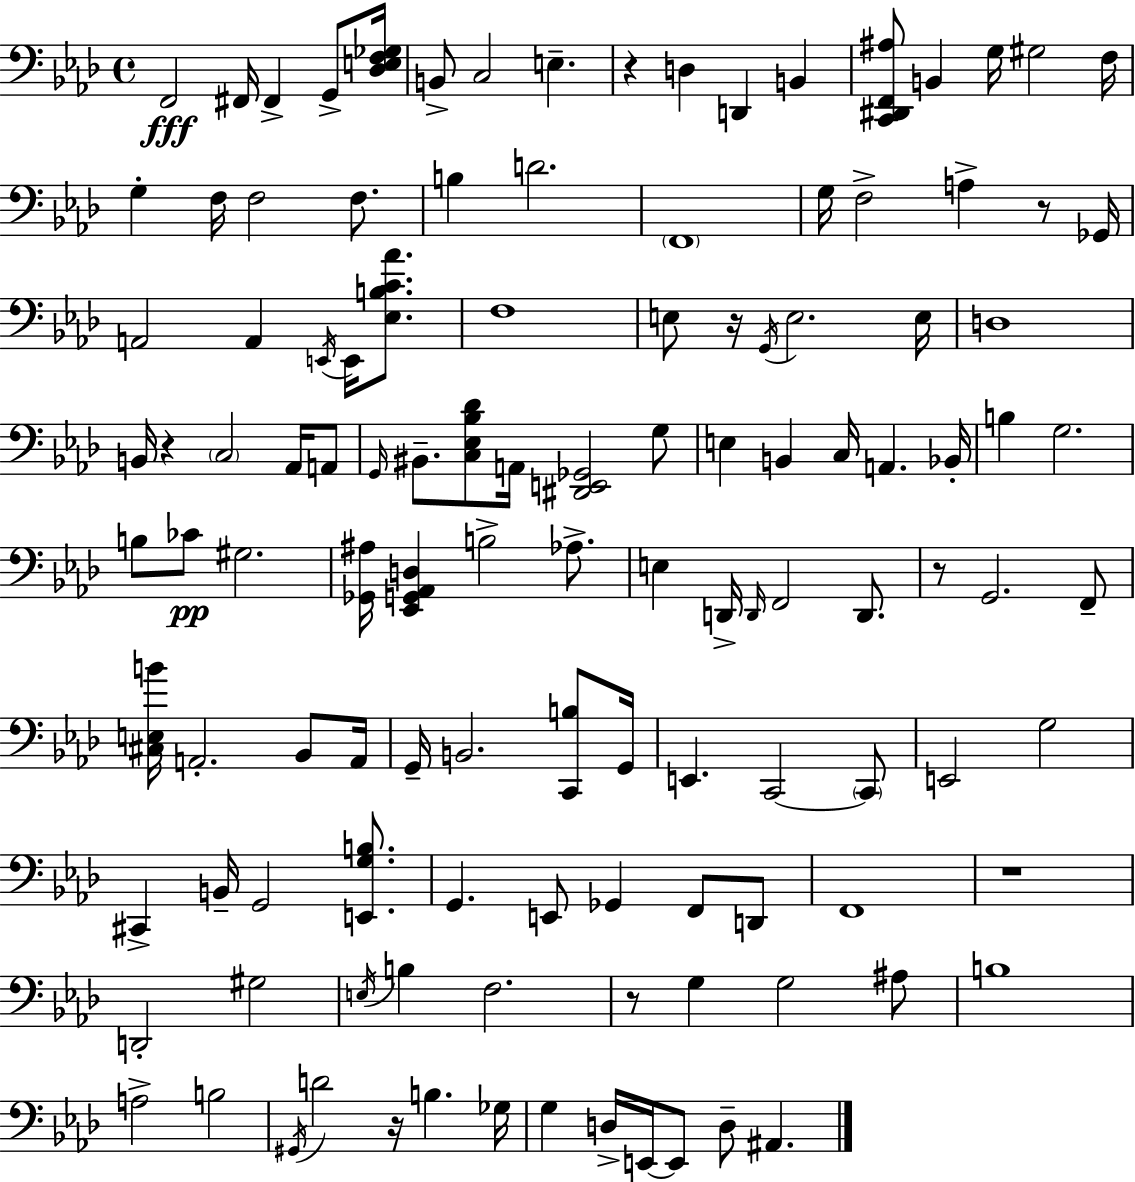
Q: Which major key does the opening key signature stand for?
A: Ab major